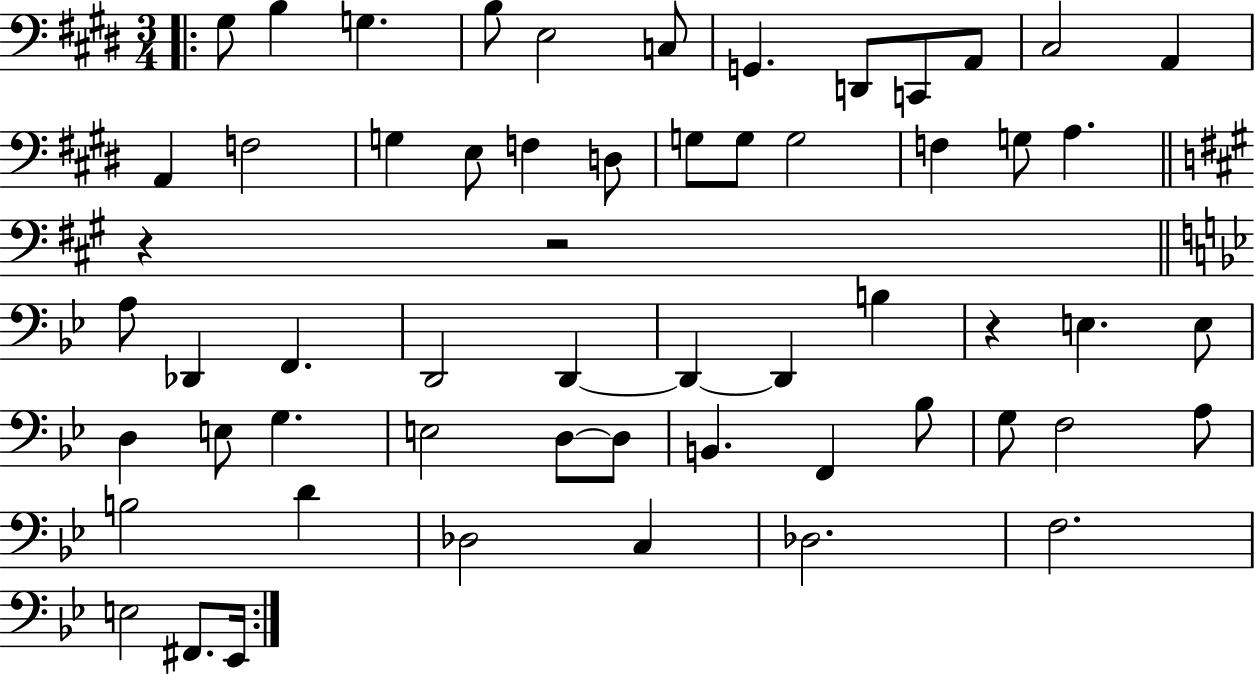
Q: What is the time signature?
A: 3/4